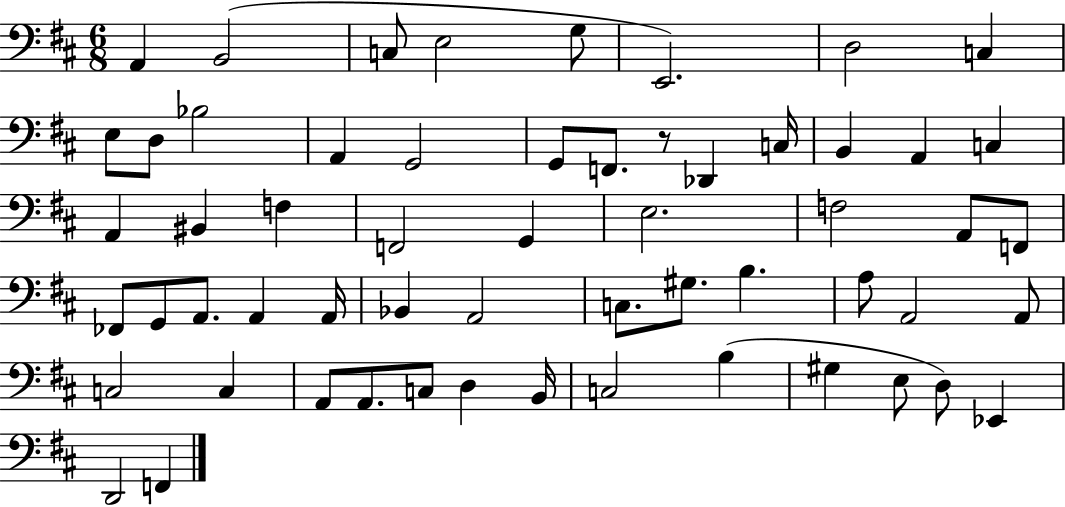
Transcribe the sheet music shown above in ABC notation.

X:1
T:
M:6/8
L:1/8
K:D clef=bass
A,,2 (B,,4 | =C, E,4 G, | E,,6) | D,4 =C,2 |
E, D, _B,4 | A,,2 G,,4 | G,, =F,,3/2 z _D,,2 =C,/2 | B,,2 A,,2 =C,2 |
A,,2 ^B,,2 =F,2 | =F,,4 G,,2 | E,6 | =F,4 A,, =F,, |
_F,, G,, A,,3/2 A,,2 A,,/2 | _B,,2 A,,4 | =C,3/2 ^G,3/2 B,3 | A, A,,4 A,, |
=C,4 =C,2 | A,, A,,3/2 =C, D,2 B,,/2 | =C,4 (B,2 | ^G,2 E, D,) _E,,2 |
D,,4 =F,,2 |]